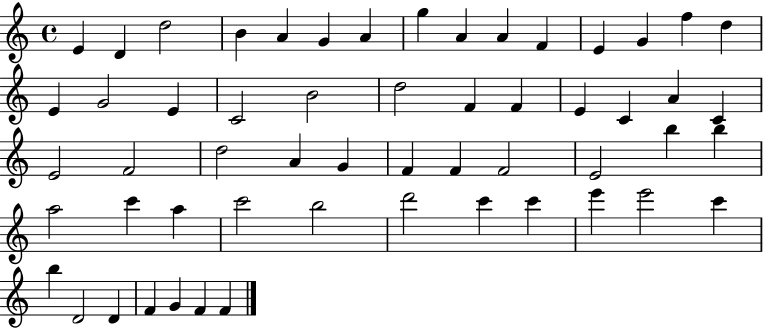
X:1
T:
M:C
L:1/8
K:C
E2 D2 d4 | B2 A2 G2 A2 | g2 A2 A2 F2 | E2 G2 f2 d2 |
E2 G4 E2 | C4 B4 | d4 F2 F2 | E2 C2 A2 C2 |
E4 F4 | d4 A2 G2 | F2 F2 F4 | E4 b2 b2 |
a4 c'2 a2 | c'4 b4 | d'4 c'2 c'2 | e'2 e'4 c'2 |
b2 D4 D2 | F2 G2 F2 F2 |]